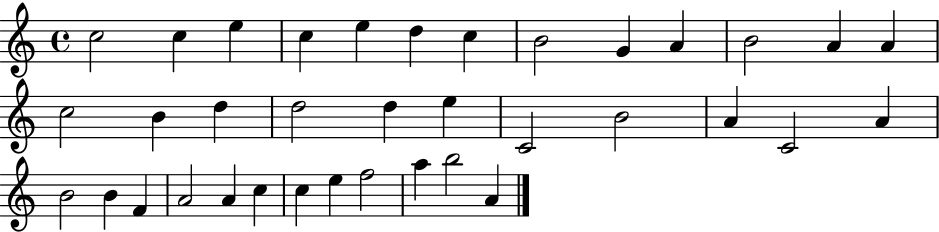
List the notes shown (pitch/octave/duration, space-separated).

C5/h C5/q E5/q C5/q E5/q D5/q C5/q B4/h G4/q A4/q B4/h A4/q A4/q C5/h B4/q D5/q D5/h D5/q E5/q C4/h B4/h A4/q C4/h A4/q B4/h B4/q F4/q A4/h A4/q C5/q C5/q E5/q F5/h A5/q B5/h A4/q